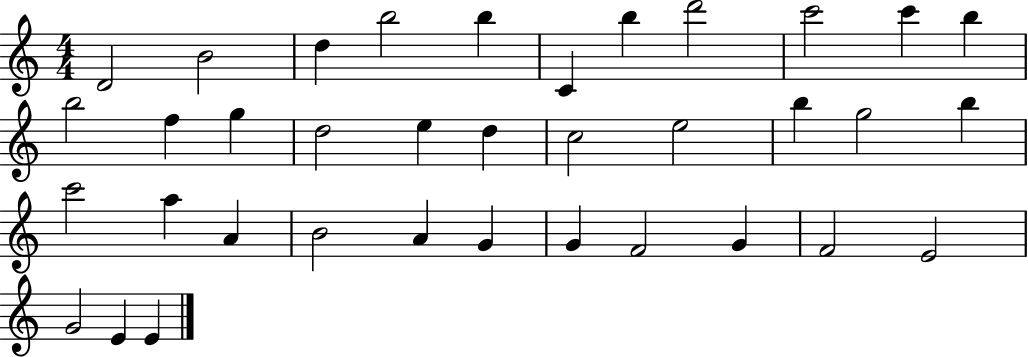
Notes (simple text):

D4/h B4/h D5/q B5/h B5/q C4/q B5/q D6/h C6/h C6/q B5/q B5/h F5/q G5/q D5/h E5/q D5/q C5/h E5/h B5/q G5/h B5/q C6/h A5/q A4/q B4/h A4/q G4/q G4/q F4/h G4/q F4/h E4/h G4/h E4/q E4/q